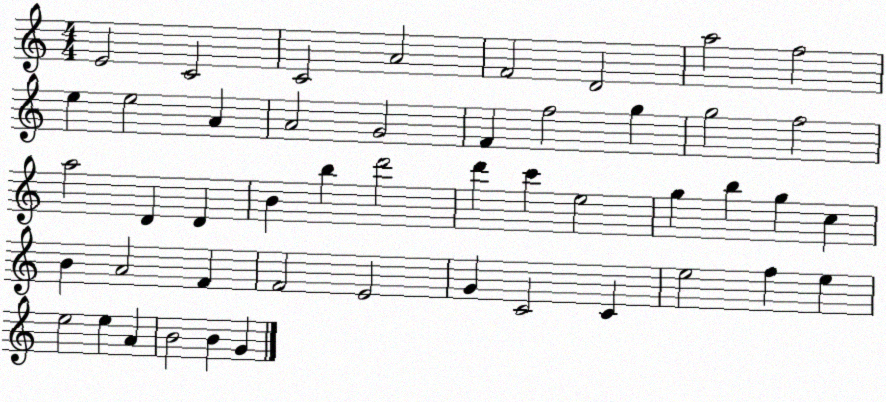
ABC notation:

X:1
T:
M:4/4
L:1/8
K:C
E4 C4 | C4 A4 | F4 D4 | a4 f4 |
e2 e4 A2 | A4 G4 | F2 f4 g2 | g4 f4 |
a4 D2 D2 | B2 b2 d'4 | d'2 c'2 e4 | g2 b2 g2 c2 |
B2 A4 F2 | F4 E4 | G2 C4 C2 | e4 f2 e2 |
e4 e2 A2 | B4 B2 G2 |]